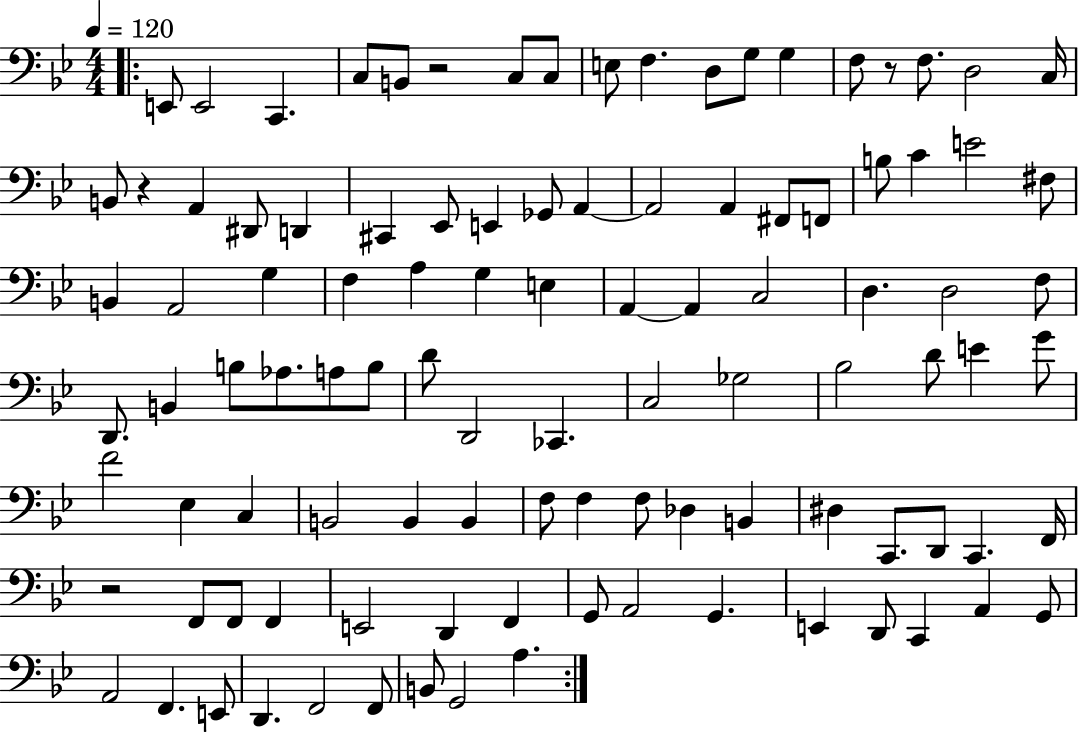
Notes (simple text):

E2/e E2/h C2/q. C3/e B2/e R/h C3/e C3/e E3/e F3/q. D3/e G3/e G3/q F3/e R/e F3/e. D3/h C3/s B2/e R/q A2/q D#2/e D2/q C#2/q Eb2/e E2/q Gb2/e A2/q A2/h A2/q F#2/e F2/e B3/e C4/q E4/h F#3/e B2/q A2/h G3/q F3/q A3/q G3/q E3/q A2/q A2/q C3/h D3/q. D3/h F3/e D2/e. B2/q B3/e Ab3/e. A3/e B3/e D4/e D2/h Cb2/q. C3/h Gb3/h Bb3/h D4/e E4/q G4/e F4/h Eb3/q C3/q B2/h B2/q B2/q F3/e F3/q F3/e Db3/q B2/q D#3/q C2/e. D2/e C2/q. F2/s R/h F2/e F2/e F2/q E2/h D2/q F2/q G2/e A2/h G2/q. E2/q D2/e C2/q A2/q G2/e A2/h F2/q. E2/e D2/q. F2/h F2/e B2/e G2/h A3/q.